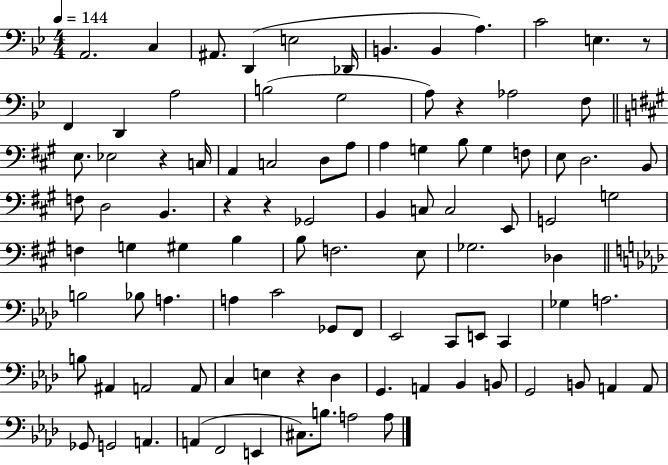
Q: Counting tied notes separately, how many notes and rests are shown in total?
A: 97